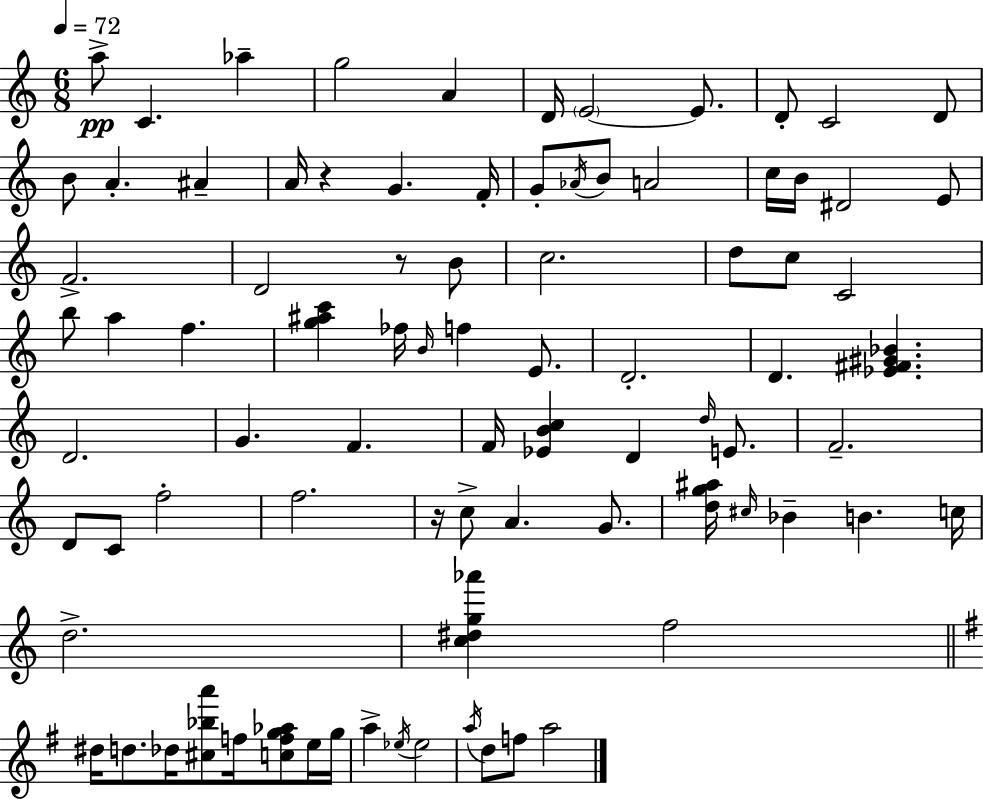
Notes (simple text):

A5/e C4/q. Ab5/q G5/h A4/q D4/s E4/h E4/e. D4/e C4/h D4/e B4/e A4/q. A#4/q A4/s R/q G4/q. F4/s G4/e {Ab4/s} B4/e A4/h C5/s B4/s D#4/h E4/e F4/h. D4/h R/e B4/e C5/h. D5/e C5/e C4/h B5/e A5/q F5/q. [G5,A#5,C6]/q Fb5/s {B4/s} F5/q E4/e. D4/h. D4/q. [Eb4,F#4,G#4,Bb4]/q. D4/h. G4/q. F4/q. F4/s [Eb4,B4,C5]/q D4/q {D5/s} E4/e. F4/h. D4/e C4/e F5/h F5/h. R/s C5/e A4/q. G4/e. [D5,G5,A#5]/s {C#5/s} Bb4/q B4/q. C5/s D5/h. [C5,D#5,G5,Ab6]/q F5/h D#5/s D5/e. Db5/s [C#5,Bb5,A6]/e F5/s [C5,F5,G5,Ab5]/e E5/s G5/s A5/q {Eb5/s} Eb5/h {A5/s} D5/e F5/e A5/h